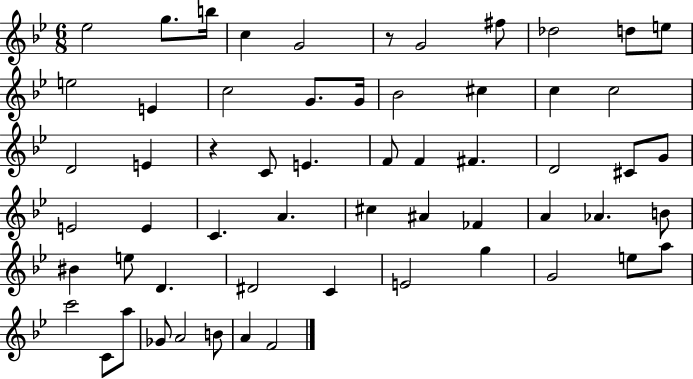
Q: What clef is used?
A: treble